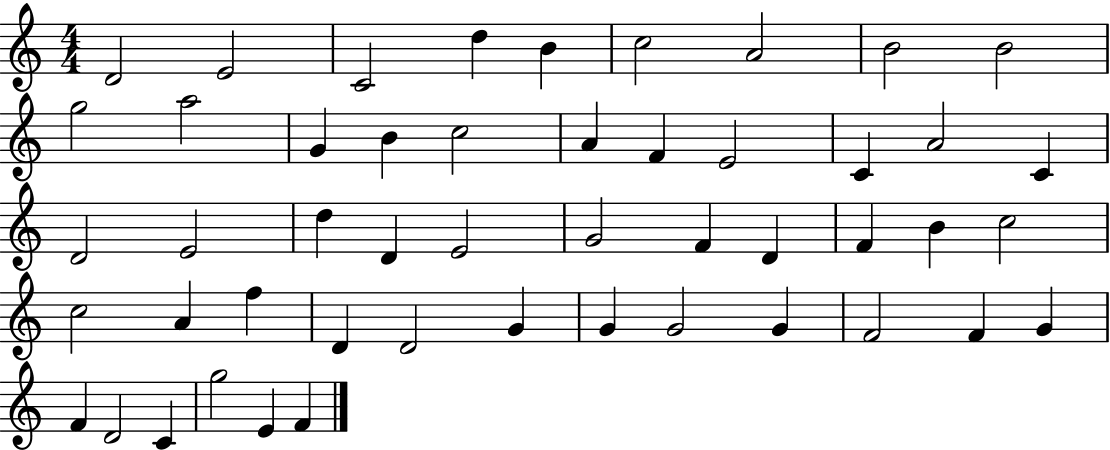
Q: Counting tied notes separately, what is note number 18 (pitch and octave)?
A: C4